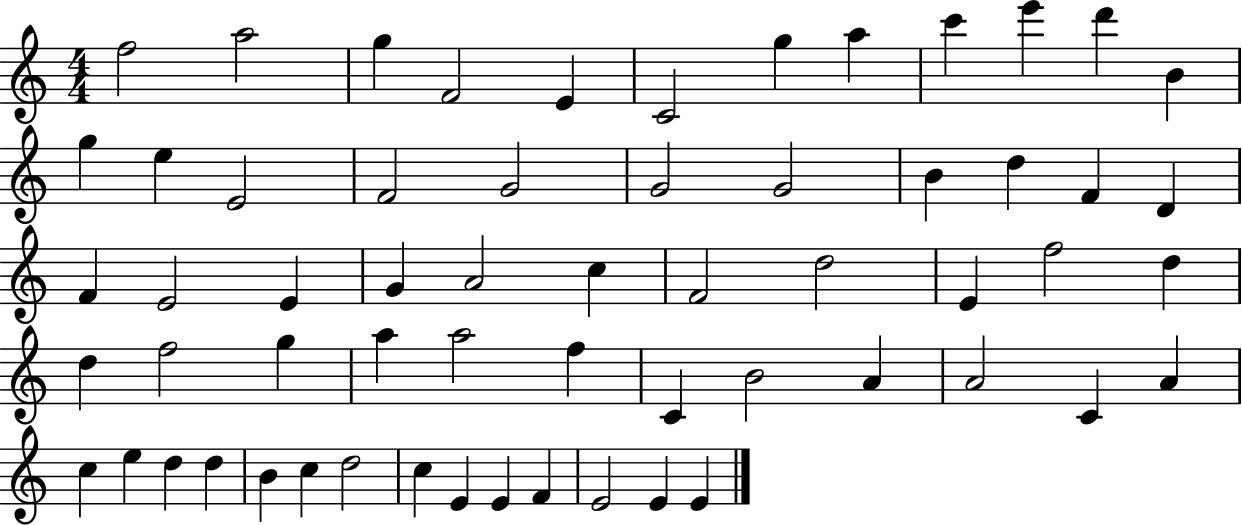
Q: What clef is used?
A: treble